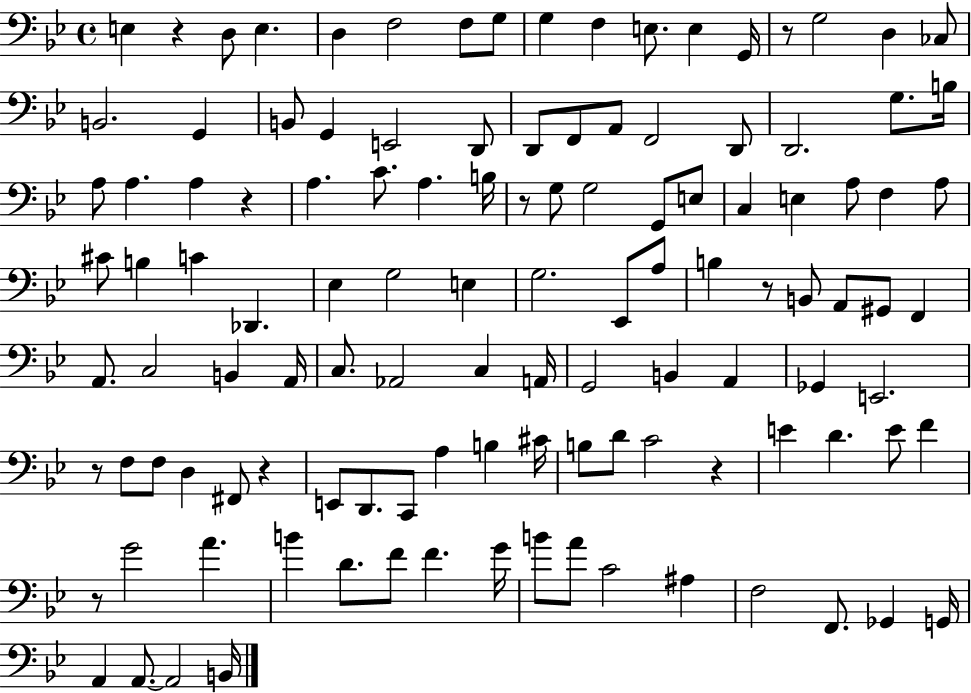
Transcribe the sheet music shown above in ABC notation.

X:1
T:
M:C
L:1/8
K:Bb clef=bass
=E,2 z2 D, =E,3 | D,2 F,4 F, G, | G,2 F,2 =E,3/2 =E,2 G,,/2 | z G,4 D,2 _C, |
=B,,6 G,,2 | =B,, G,,2 =E,,4 D,, | D,, F,, A,, F,,4 D,, | D,,6 G,3/2 =B,/2 |
A, A,3 A,2 z2 | A,3 C3/2 A,3 =B,/2 | z G, G,4 G,, =E, | C,2 =E,2 A, F,2 A, |
^C =B,2 =C2 _D,,3 | E,2 G,4 =E,2 | G,6 E,, A, | =B,2 z =B,, A,, ^G,, F,,2 |
A,,3/2 C,4 =B,,2 A,,/2 | C,3/2 _A,,4 C,2 =A,,/2 | G,,4 =B,,2 A,,2 | _G,,2 =E,,6 |
z F, F, D,2 ^F,, z2 | =E,, D,,3/2 C,, A,2 =B,2 ^C/2 | =B, D C4 z2 | =E2 D3 =E F2 |
z G4 A3 | =B2 D3/2 F F3 G/2 | =B A C4 ^A,2 | F,4 F,,3/2 _G,,2 =G,,/2 |
A,,2 A,,3/2- A,,4 =B,,/2 |]